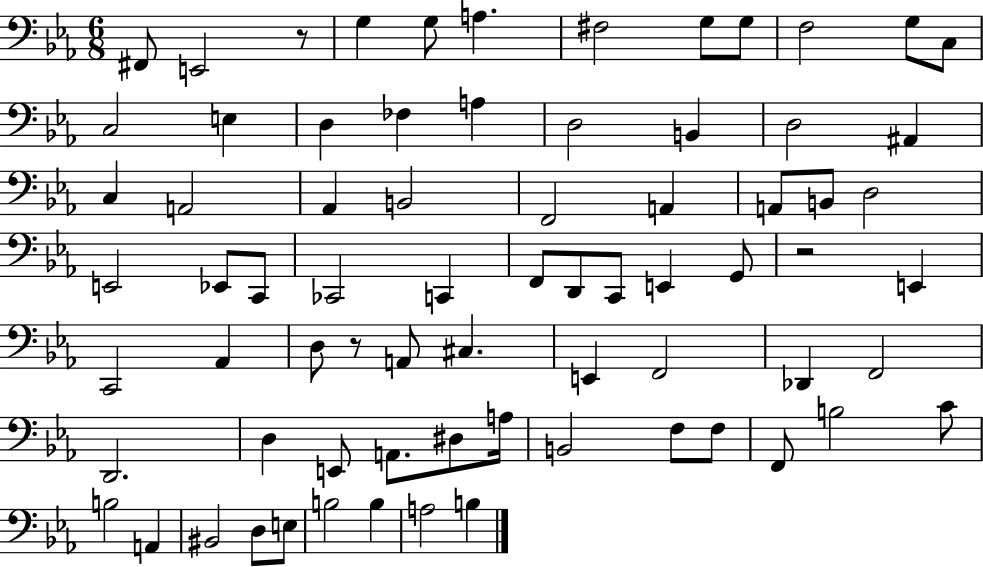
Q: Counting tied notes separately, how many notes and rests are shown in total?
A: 73